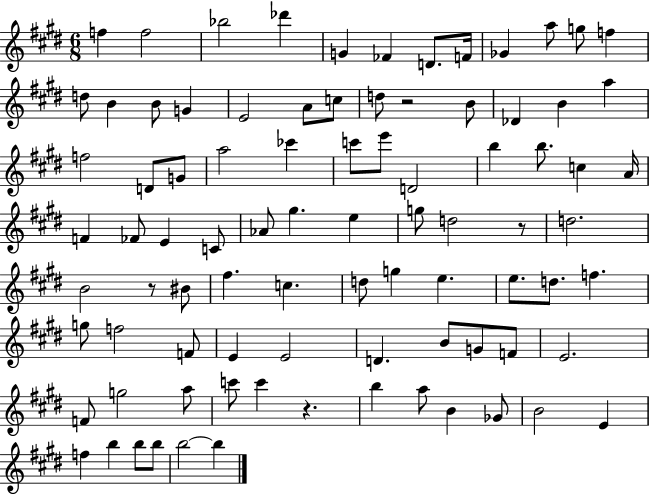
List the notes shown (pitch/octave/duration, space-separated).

F5/q F5/h Bb5/h Db6/q G4/q Fb4/q D4/e. F4/s Gb4/q A5/e G5/e F5/q D5/e B4/q B4/e G4/q E4/h A4/e C5/e D5/e R/h B4/e Db4/q B4/q A5/q F5/h D4/e G4/e A5/h Cb6/q C6/e E6/e D4/h B5/q B5/e. C5/q A4/s F4/q Fb4/e E4/q C4/e Ab4/e G#5/q. E5/q G5/e D5/h R/e D5/h. B4/h R/e B#4/e F#5/q. C5/q. D5/e G5/q E5/q. E5/e. D5/e. F5/q. G5/e F5/h F4/e E4/q E4/h D4/q. B4/e G4/e F4/e E4/h. F4/e G5/h A5/e C6/e C6/q R/q. B5/q A5/e B4/q Gb4/e B4/h E4/q F5/q B5/q B5/e B5/e B5/h B5/q